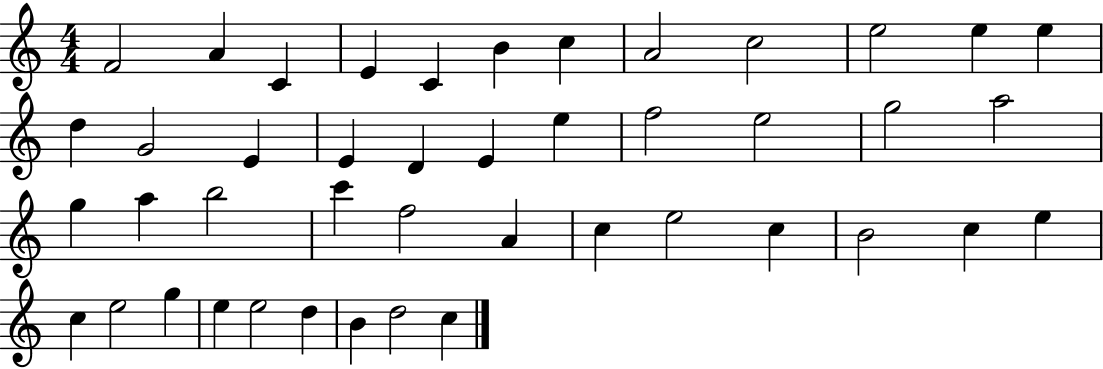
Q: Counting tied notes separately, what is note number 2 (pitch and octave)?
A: A4